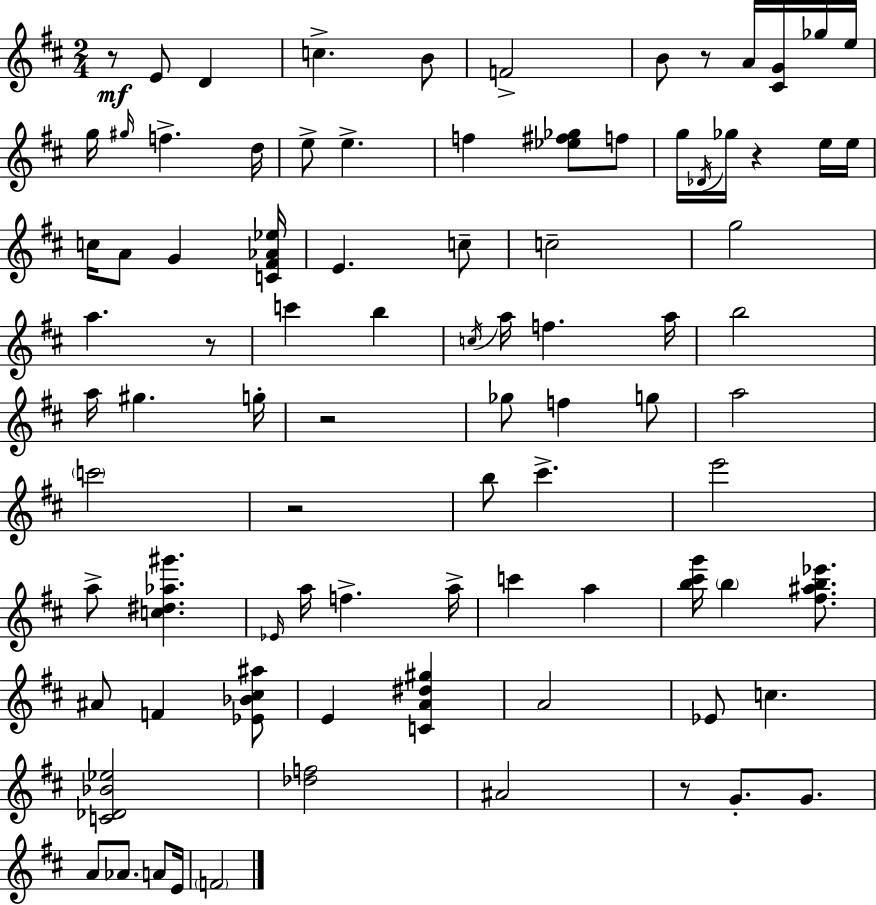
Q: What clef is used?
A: treble